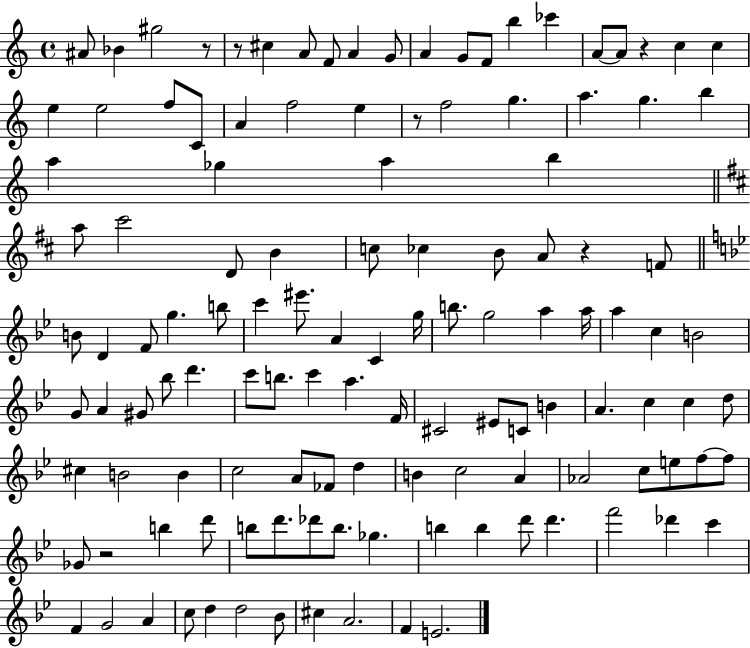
A#4/e Bb4/q G#5/h R/e R/e C#5/q A4/e F4/e A4/q G4/e A4/q G4/e F4/e B5/q Cb6/q A4/e A4/e R/q C5/q C5/q E5/q E5/h F5/e C4/e A4/q F5/h E5/q R/e F5/h G5/q. A5/q. G5/q. B5/q A5/q Gb5/q A5/q B5/q A5/e C#6/h D4/e B4/q C5/e Cb5/q B4/e A4/e R/q F4/e B4/e D4/q F4/e G5/q. B5/e C6/q E#6/e. A4/q C4/q G5/s B5/e. G5/h A5/q A5/s A5/q C5/q B4/h G4/e A4/q G#4/e Bb5/e D6/q. C6/e B5/e. C6/q A5/q. F4/s C#4/h E#4/e C4/e B4/q A4/q. C5/q C5/q D5/e C#5/q B4/h B4/q C5/h A4/e Fb4/e D5/q B4/q C5/h A4/q Ab4/h C5/e E5/e F5/e F5/e Gb4/e R/h B5/q D6/e B5/e D6/e. Db6/e B5/e. Gb5/q. B5/q B5/q D6/e D6/q. F6/h Db6/q C6/q F4/q G4/h A4/q C5/e D5/q D5/h Bb4/e C#5/q A4/h. F4/q E4/h.